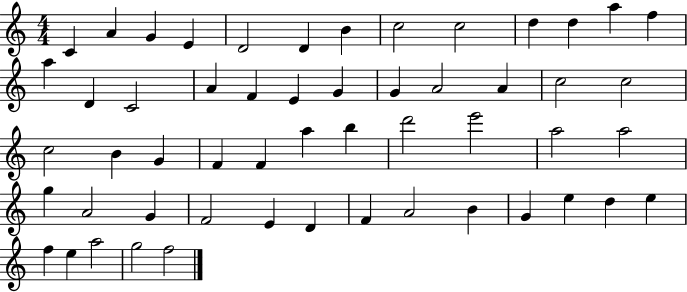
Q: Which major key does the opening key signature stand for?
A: C major